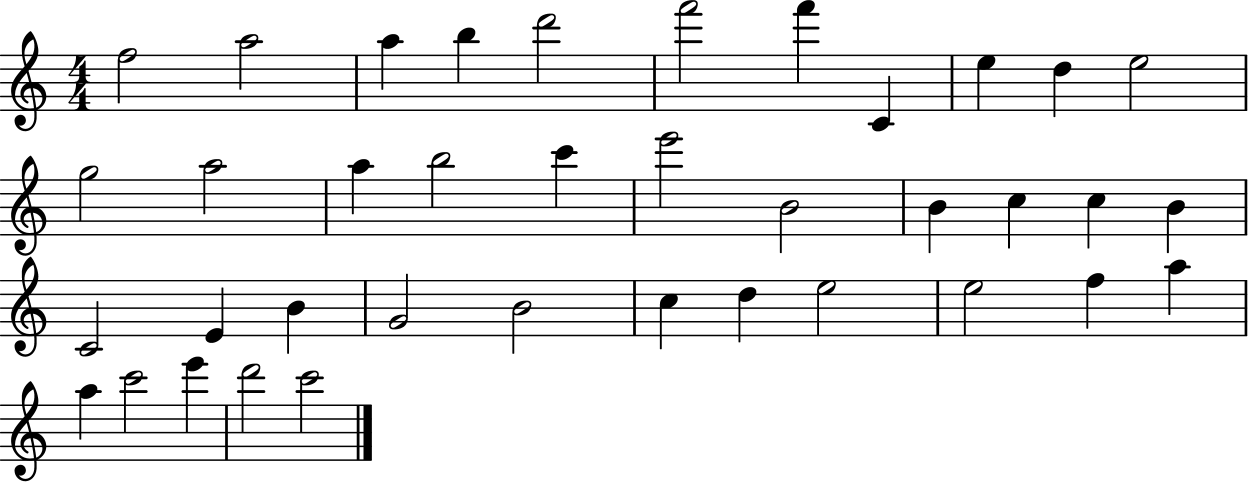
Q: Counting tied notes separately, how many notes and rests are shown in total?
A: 38